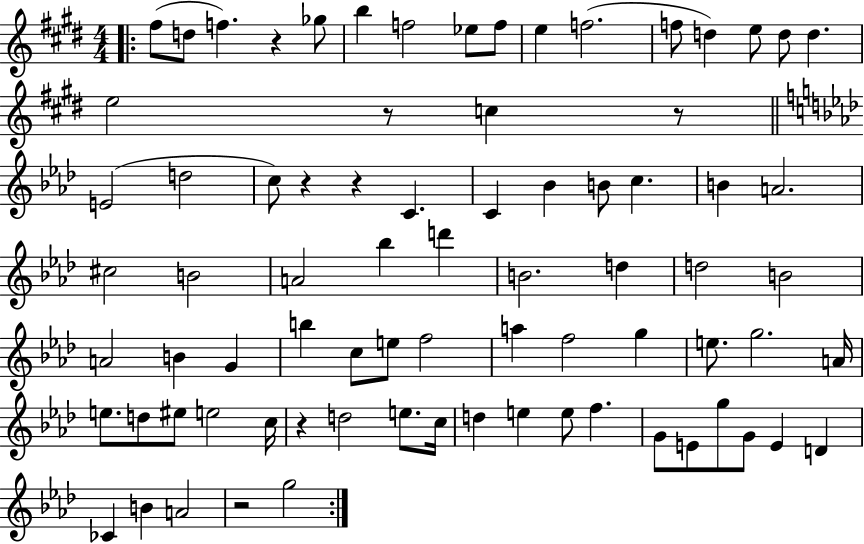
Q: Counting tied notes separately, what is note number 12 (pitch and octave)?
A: D5